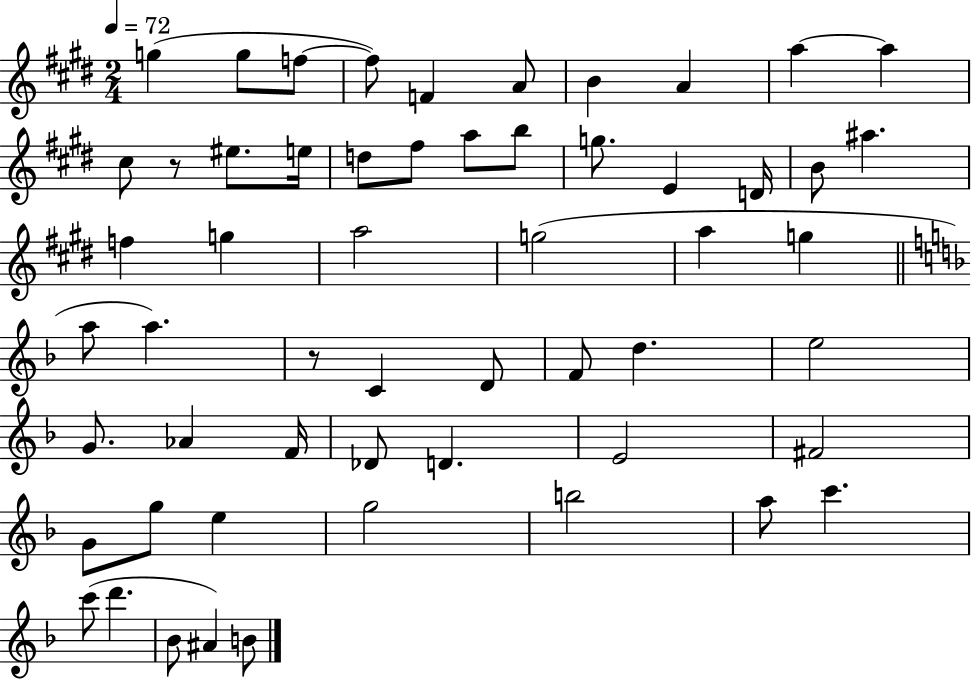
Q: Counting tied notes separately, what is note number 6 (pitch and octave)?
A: A4